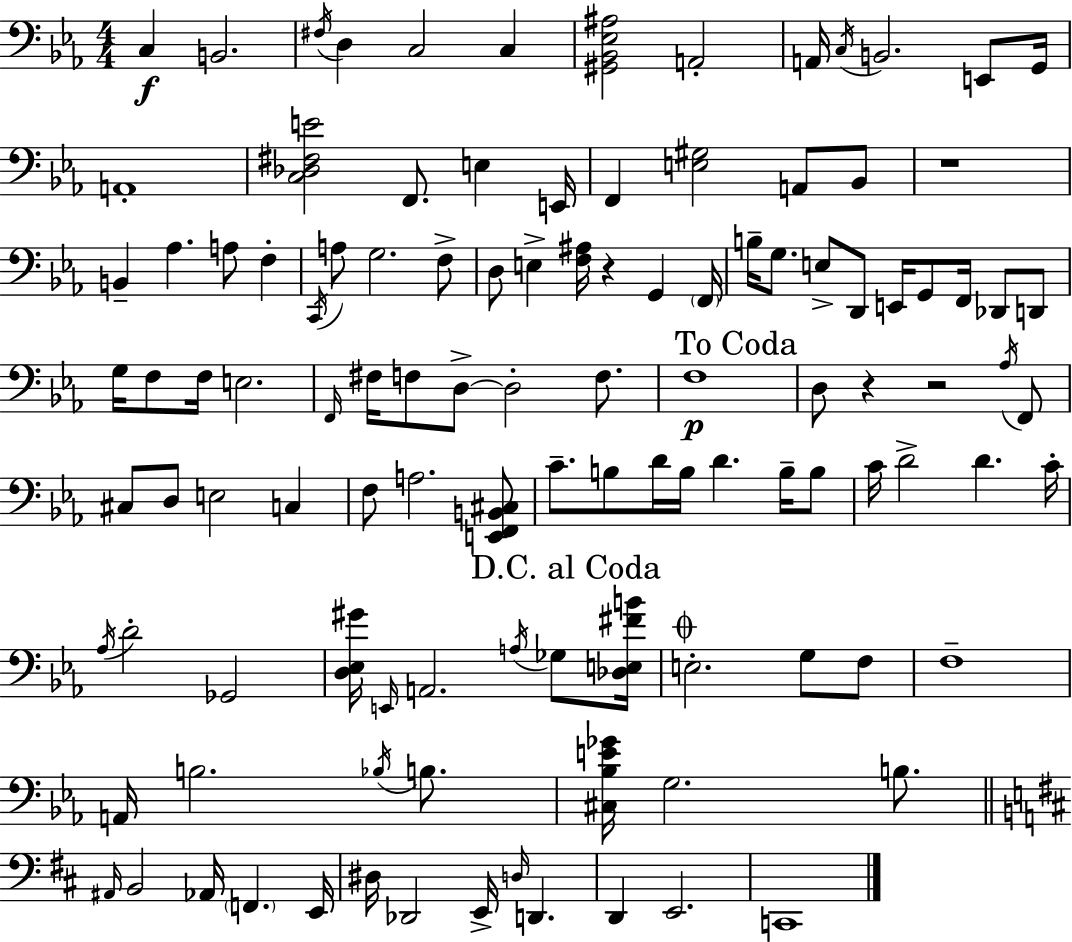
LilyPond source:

{
  \clef bass
  \numericTimeSignature
  \time 4/4
  \key ees \major
  c4\f b,2. | \acciaccatura { fis16 } d4 c2 c4 | <gis, bes, ees ais>2 a,2-. | a,16 \acciaccatura { c16 } b,2. e,8 g,16 | \break a,1-. | <c des fis e'>2 f,8. e4 e,16 | f,4 <e gis>2 a,8 bes,8 | r1 | \break b,4-- aes4. a8 f4-. | \acciaccatura { c,16 } a8 g2. f8-> | d8 e4-> <f ais>16 r4 g,4 \parenthesize f,16 | b16-- g8. e8-> d,8 e,16 g,8 f,16 des,8 d,8 | \break g16 f8 f16 e2. | \grace { f,16 } fis16 f8 d8->~ d2-. f8. | f1\p | \once \override Score.RehearsalMark.break-visibility = #begin-of-line-invisible \once \override Score.RehearsalMark.self-alignment-X = #RIGHT \mark "To Coda" d8 r4 r2 \acciaccatura { aes16 } f,8 | \break cis8 d8 e2 c4 | f8 a2. <e, f, b, cis>8 | c'8.-- b8 d'16 b16 d'4. b16-- b8 | c'16 d'2-> d'4. c'16-. | \break \acciaccatura { aes16 } d'2-. ges,2 | <d ees gis'>16 \grace { e,16 } a,2. \acciaccatura { a16 } ges8 <des e fis' b'>16 | \once \override Score.RehearsalMark.break-visibility = #begin-of-line-invisible \once \override Score.RehearsalMark.self-alignment-X = #RIGHT \mark "D.C. al Coda" <>^\markup { \musicglyph "scripts.coda" } e2.-. g8 f8 | f1-- | \break a,16 b2. \acciaccatura { bes16 } b8. | <cis bes e' ges'>16 g2. b8. | \bar "||" \break \key d \major \grace { ais,16 } b,2 aes,16 \parenthesize f,4. e,16 | dis16 des,2 e,16-> \grace { d16 } d,4. | d,4 e,2. | c,1 | \break \bar "|."
}